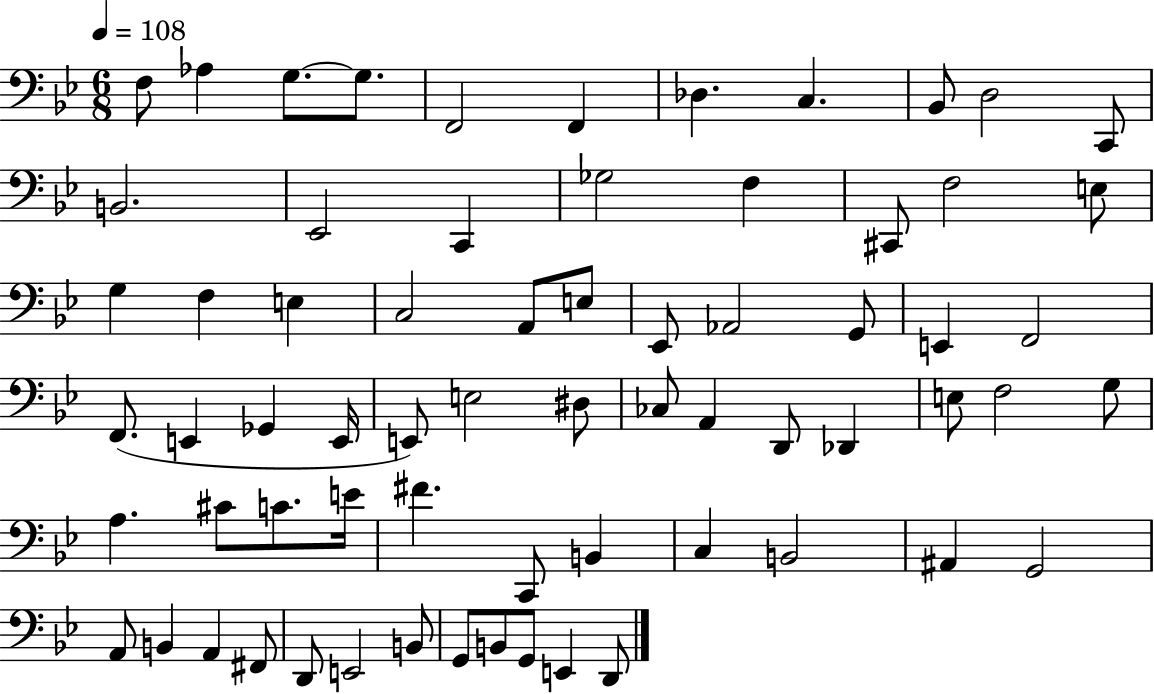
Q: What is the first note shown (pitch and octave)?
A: F3